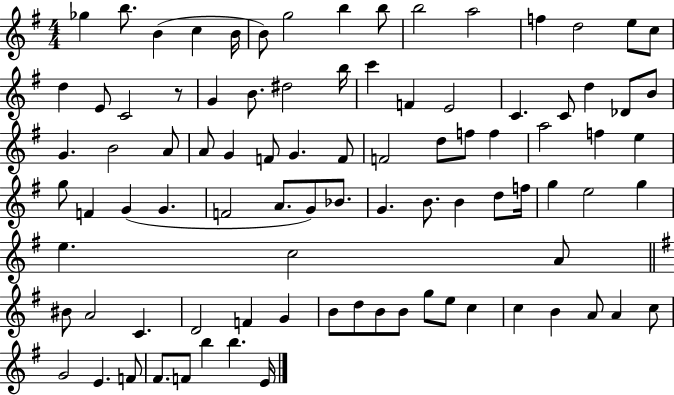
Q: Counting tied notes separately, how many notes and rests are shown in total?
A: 91